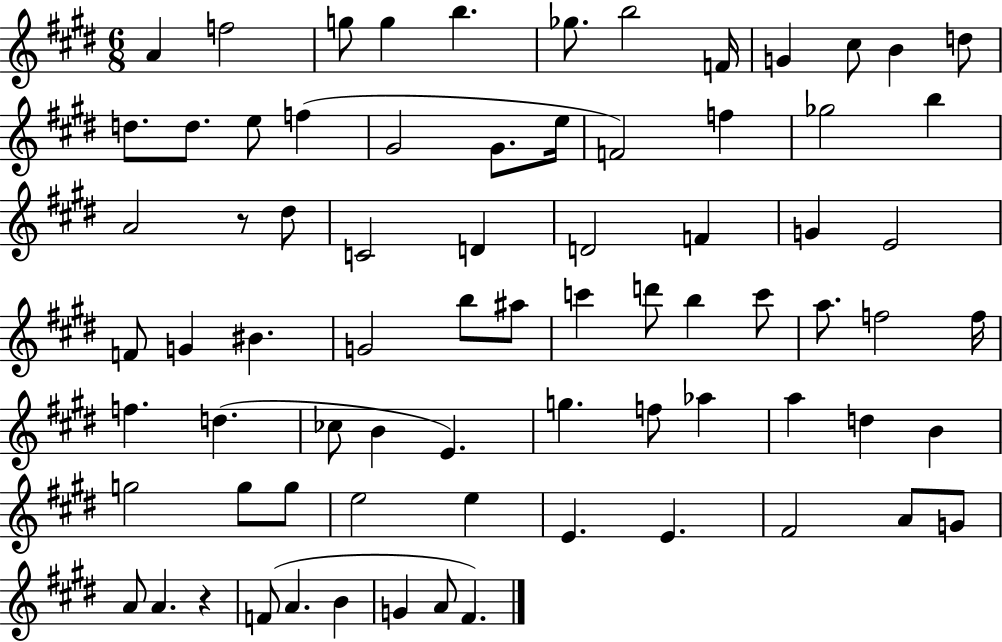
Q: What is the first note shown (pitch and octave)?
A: A4